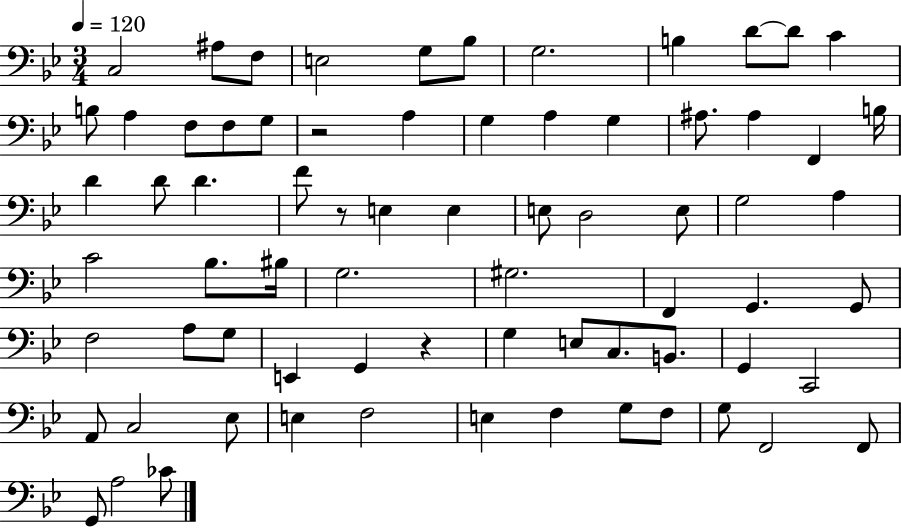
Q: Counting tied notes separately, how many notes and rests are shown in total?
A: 72